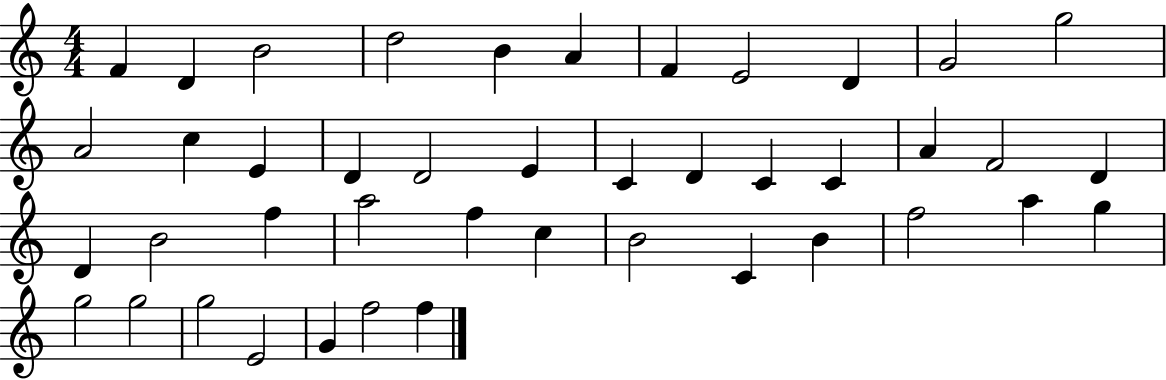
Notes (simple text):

F4/q D4/q B4/h D5/h B4/q A4/q F4/q E4/h D4/q G4/h G5/h A4/h C5/q E4/q D4/q D4/h E4/q C4/q D4/q C4/q C4/q A4/q F4/h D4/q D4/q B4/h F5/q A5/h F5/q C5/q B4/h C4/q B4/q F5/h A5/q G5/q G5/h G5/h G5/h E4/h G4/q F5/h F5/q